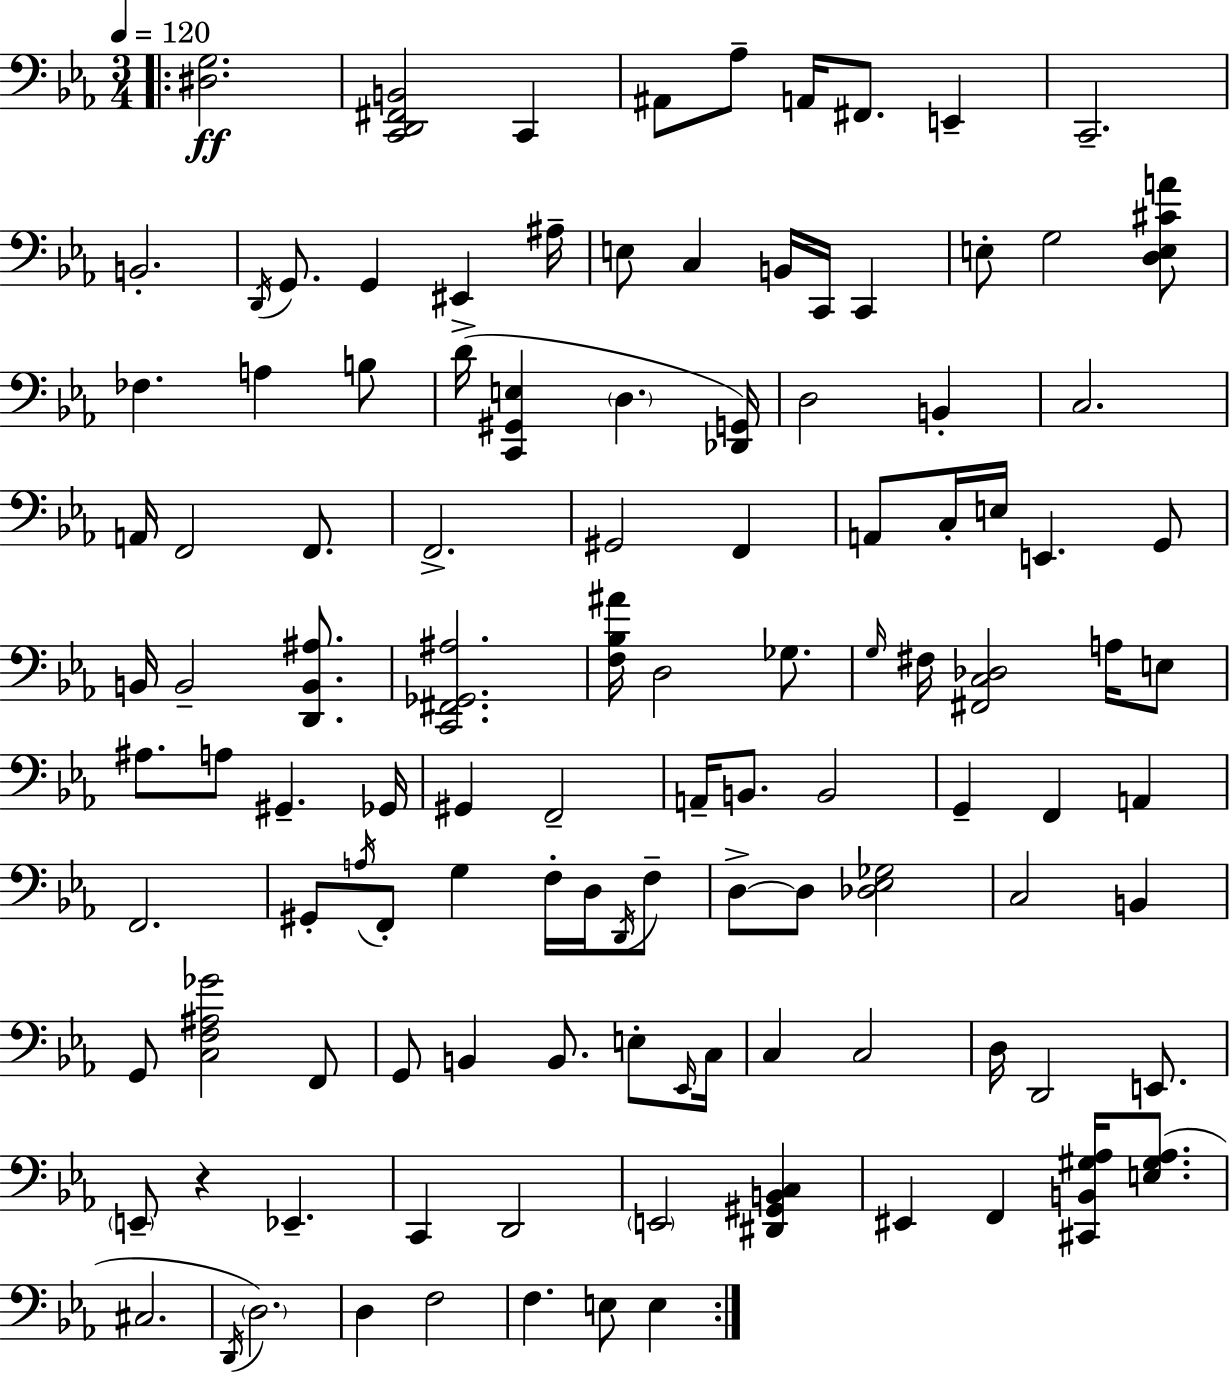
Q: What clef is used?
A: bass